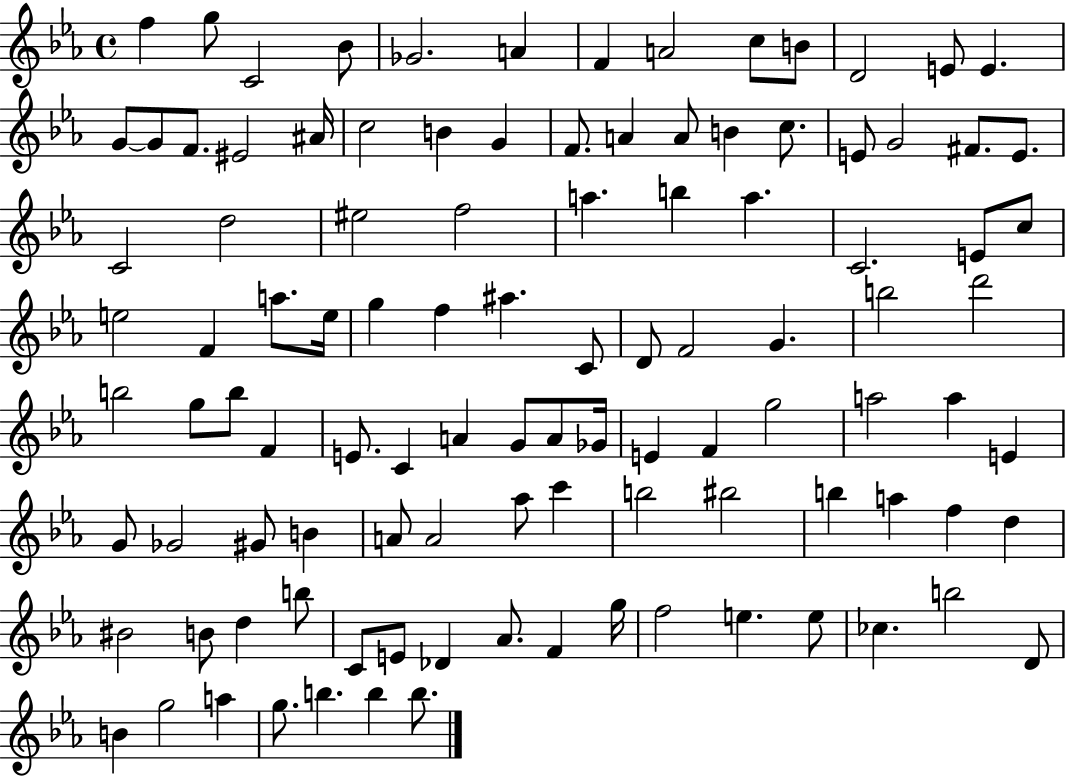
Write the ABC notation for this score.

X:1
T:
M:C
L:1/8
K:Eb
f2 g C4 B | _G6 =A2 | F2 =A4 c =B | D4 =E =E3 |
G- G F3/2 ^E4 ^A/2 | c4 =B2 G2 | F3/2 =A2 =A =B2 c3/2 | =E G4 ^F3/2 =E3/2 |
C4 d4 | ^e4 f4 | =a3 =b2 =a3 | C6 =E c |
=e4 F2 =a3/2 =e/2 | g2 f2 ^a3 C | D F4 G3 | =b4 d'4 |
=b4 g =b F2 | =E3/2 C2 =A2 G =A _G/2 | =E2 F2 g4 | =a4 =a2 =E2 |
G _G4 ^G =B2 | =A =A4 _a c'2 | =b4 ^b4 | =b2 =a2 f2 d2 |
^B4 =B d2 =b | C =E _D2 A3/2 F2 g/2 | f4 =e3 =e | _c3 =b4 D |
=B2 g4 =a2 | g3/2 =b3 =b2 =b3/2 |]